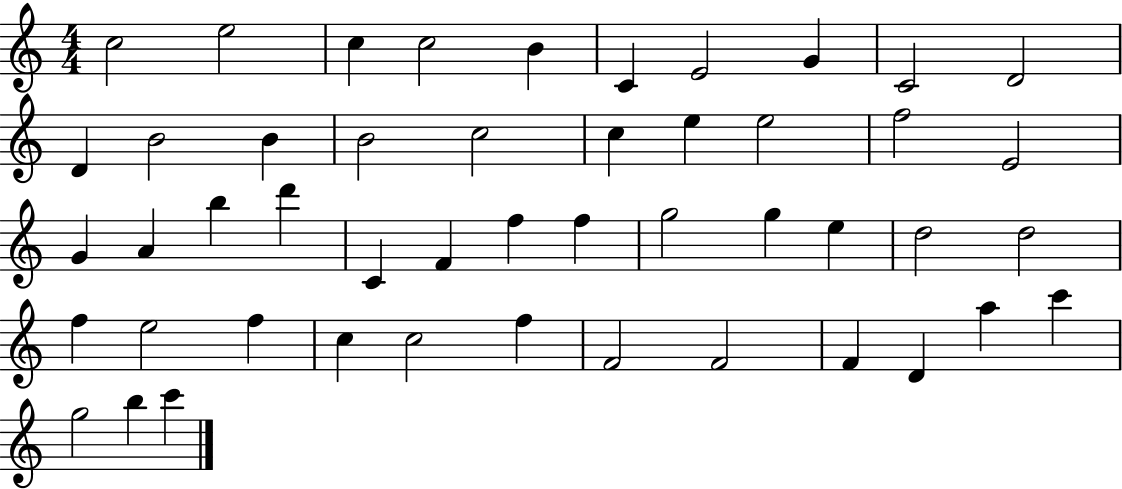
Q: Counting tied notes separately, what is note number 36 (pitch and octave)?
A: F5